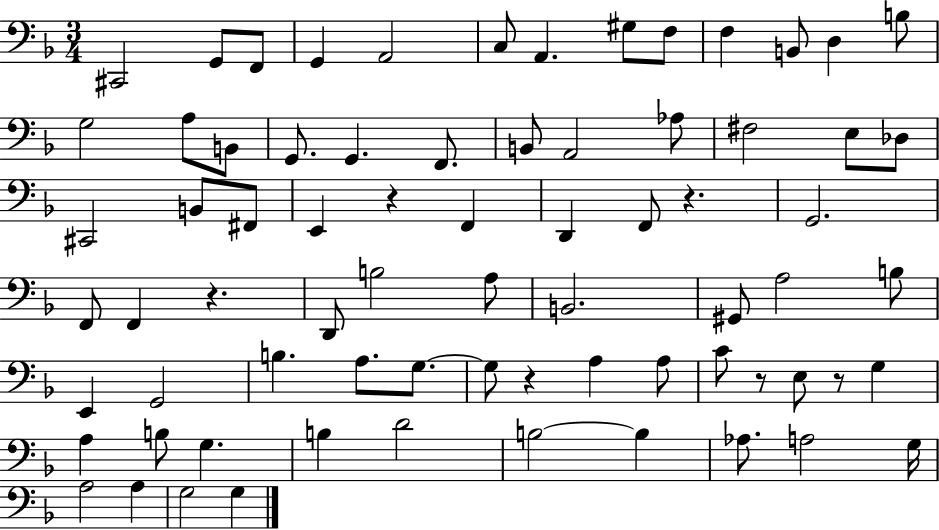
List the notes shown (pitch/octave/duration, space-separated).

C#2/h G2/e F2/e G2/q A2/h C3/e A2/q. G#3/e F3/e F3/q B2/e D3/q B3/e G3/h A3/e B2/e G2/e. G2/q. F2/e. B2/e A2/h Ab3/e F#3/h E3/e Db3/e C#2/h B2/e F#2/e E2/q R/q F2/q D2/q F2/e R/q. G2/h. F2/e F2/q R/q. D2/e B3/h A3/e B2/h. G#2/e A3/h B3/e E2/q G2/h B3/q. A3/e. G3/e. G3/e R/q A3/q A3/e C4/e R/e E3/e R/e G3/q A3/q B3/e G3/q. B3/q D4/h B3/h B3/q Ab3/e. A3/h G3/s A3/h A3/q G3/h G3/q